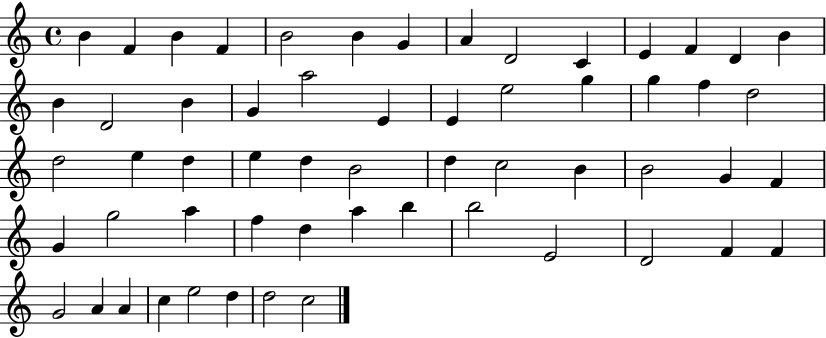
B4/q F4/q B4/q F4/q B4/h B4/q G4/q A4/q D4/h C4/q E4/q F4/q D4/q B4/q B4/q D4/h B4/q G4/q A5/h E4/q E4/q E5/h G5/q G5/q F5/q D5/h D5/h E5/q D5/q E5/q D5/q B4/h D5/q C5/h B4/q B4/h G4/q F4/q G4/q G5/h A5/q F5/q D5/q A5/q B5/q B5/h E4/h D4/h F4/q F4/q G4/h A4/q A4/q C5/q E5/h D5/q D5/h C5/h